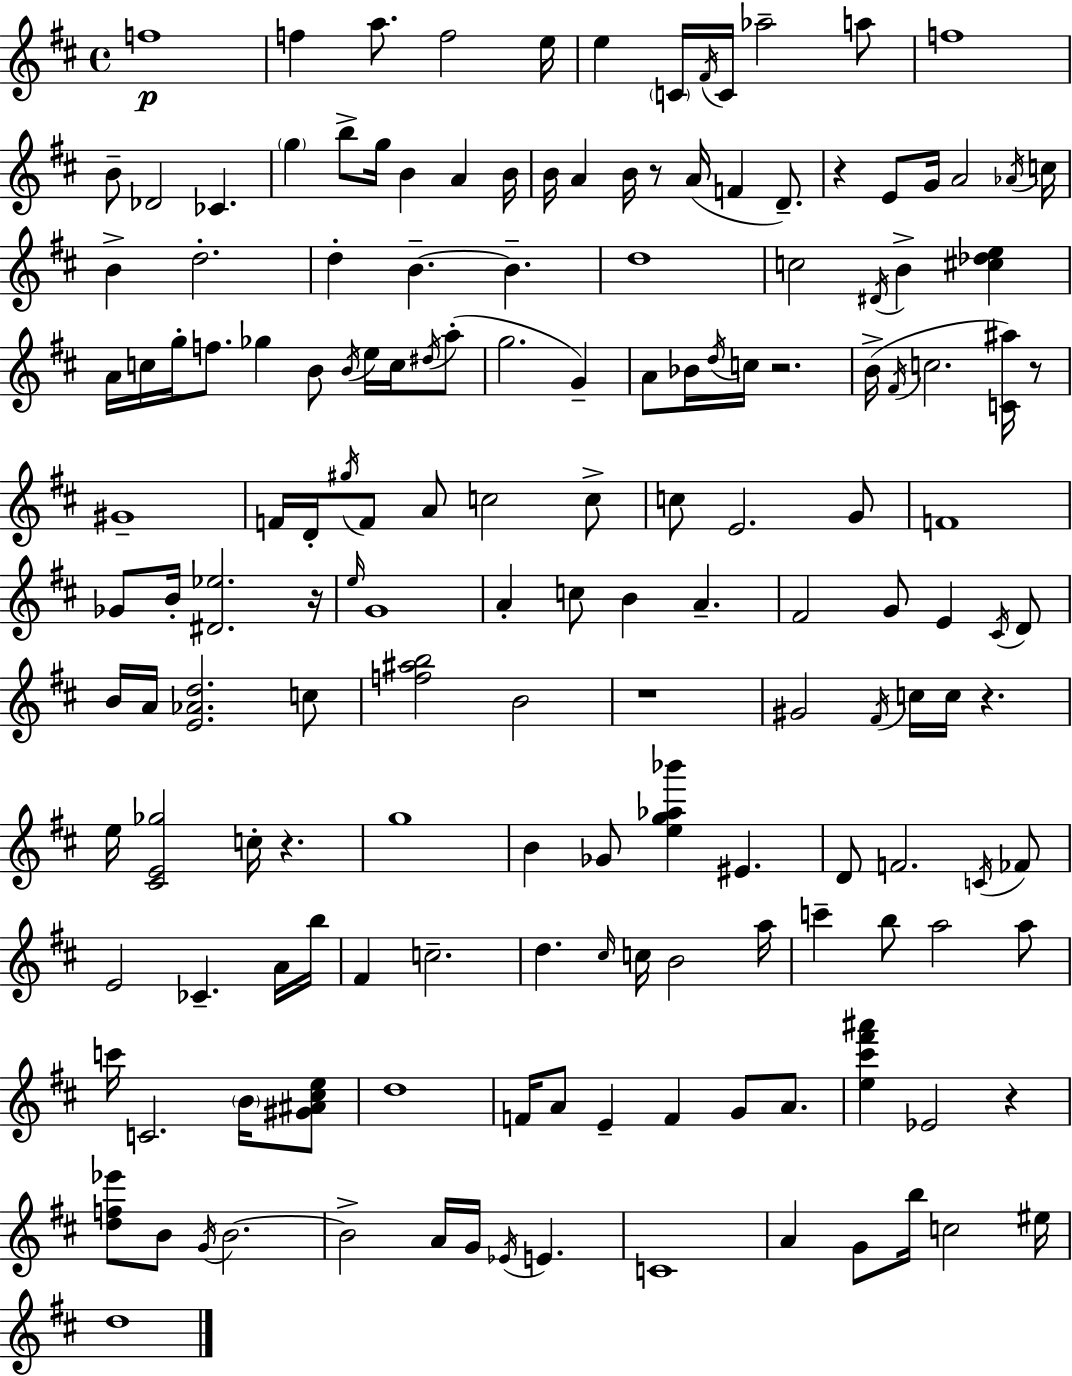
X:1
T:
M:C
L:1/8
K:D
!p!=f8 | =f2 a3/2 =f4 e/2 | e2 =C/2 {/F/2} =C/2 !tenuto!_a4 =a | =f8 |
!tenuto!B _D4 _C3 | g2 !accent!b g/2 B2 A2 B/2 | B/2 A2 B/2 z (A/2 =F2 !tenuto!D3/2) | z2 E G/2 A4 {/_A/2} =c/2 |
!accent!B2 .d6 | .d2 !tenuto!B3- !tenuto!B3 | d8 | =c4 {/^D/2} !accent!B2 [^c_de]2 |
A/2 =c/2 .g/2 =f3/2 _g2 B {/B/2} e/2 =c/2 {/^d/2} (.a | g6 !tenuto!G2) | A _B/2 {/d/2} =c/2 z6 | (!accent!B/2 {/F/2} =c6 [=C^a]/2) z |
!tenuto!^G8 | =F/2 .D/2 {/^g/2} =F A =c4 !accent!=c | =c E6 G | =F8 |
_G .B/2 [^D_e]6 z/2 | {e/2} G8 | .A2 =c B2 !tenuto!A3 | F4 G E2 {/C/2} D |
B/2 A/2 [E_Ad]6 =c | [=f^ab]4 B4 | z8 | ^G4 {/F/2} =c/2 =c/2 z3 |
e/2 [CE_g]4 .=c/2 z3 | g8 | B2 _G [e=g_a_b']2 ^E3 | D =F6 {/=C/2} _F |
E4 !tenuto!_C3 A/2 b/2 | F2 !tenuto!=c6 | d3 {c/2} =c/2 B4 a/2 | !tenuto!=c'2 b a4 a |
=c'/2 =C6 B/2 [^G^A^ce] | d8 | =F/2 A !tenuto!E2 =F2 G A3/2 | [ec'f'^a']2 _E4 z2 |
[d=f_e'] B {/G/2} B6- | !accent!B4 A/2 G/2 {/_E/2} =E3 | =C8 | A2 G b/2 =c4 ^e/2 |
d8 |]